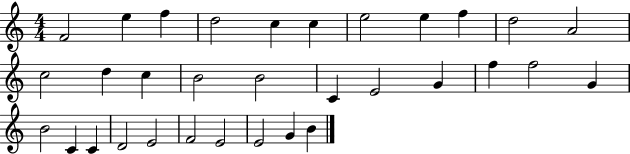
X:1
T:
M:4/4
L:1/8
K:C
F4 e2 f2 | d4 c2 c2 | e4 e2 f2 | d4 A4 |
c4 d2 c2 | B4 B4 | C2 E4 G2 | f2 f4 G2 |
B4 C2 C2 | D4 E4 | F4 E4 | E4 G2 B2 |]